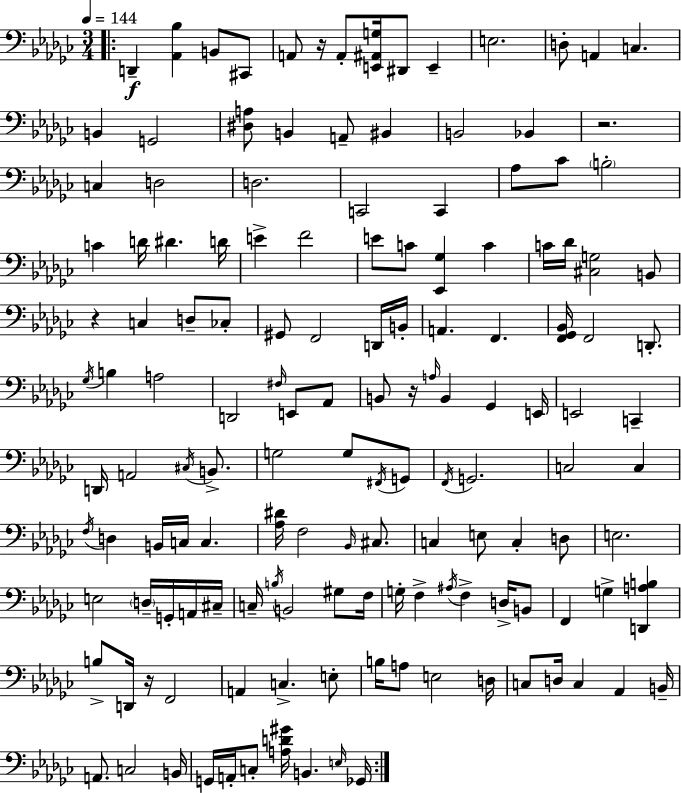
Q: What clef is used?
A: bass